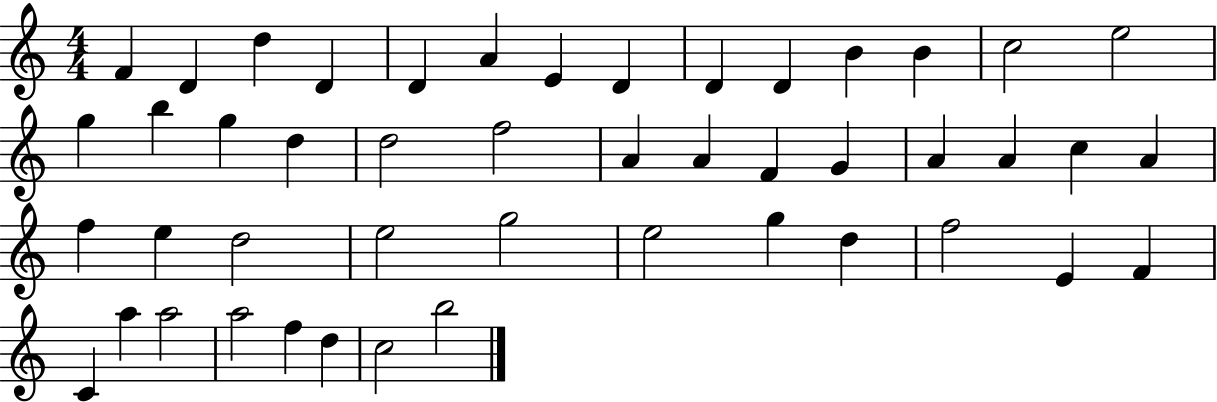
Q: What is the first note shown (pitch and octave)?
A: F4